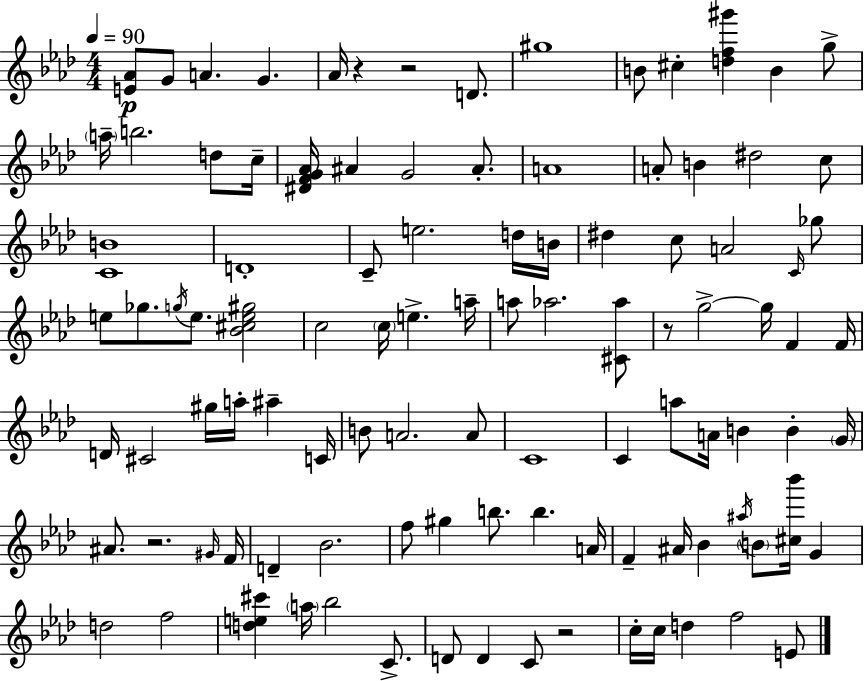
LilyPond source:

{
  \clef treble
  \numericTimeSignature
  \time 4/4
  \key aes \major
  \tempo 4 = 90
  <e' aes'>8\p g'8 a'4. g'4. | aes'16 r4 r2 d'8. | gis''1 | b'8 cis''4-. <d'' f'' gis'''>4 b'4 g''8-> | \break \parenthesize a''16-- b''2. d''8 c''16-- | <dis' f' g' aes'>16 ais'4 g'2 ais'8.-. | a'1 | a'8-. b'4 dis''2 c''8 | \break <c' b'>1 | d'1-. | c'8-- e''2. d''16 b'16 | dis''4 c''8 a'2 \grace { c'16 } ges''8 | \break e''8 ges''8. \acciaccatura { g''16 } e''8. <bes' cis'' e'' gis''>2 | c''2 \parenthesize c''16 e''4.-> a''16-- | a''8 aes''2. <cis' aes''>8 | r8 g''2->~ g''16 f'4 f'16 | \break d'16 cis'2 gis''16 a''16-. ais''4-- c'16 | b'8 a'2. a'8 | c'1 | c'4 a''8 a'16 b'4 b'4-. \parenthesize g'16 | \break ais'8. r2. \grace { gis'16 } f'16 | d'4-- bes'2. | f''8 gis''4 b''8. b''4. a'16 | f'4-- ais'16 bes'4 \acciaccatura { ais''16 } \parenthesize b'8 <cis'' bes'''>16 g'4 | \break d''2 f''2 | <d'' e'' cis'''>4 \parenthesize a''16 bes''2 c'8.-> | d'8 d'4 c'8 r2 | c''16-. c''16 d''4 f''2 e'8 | \break \bar "|."
}